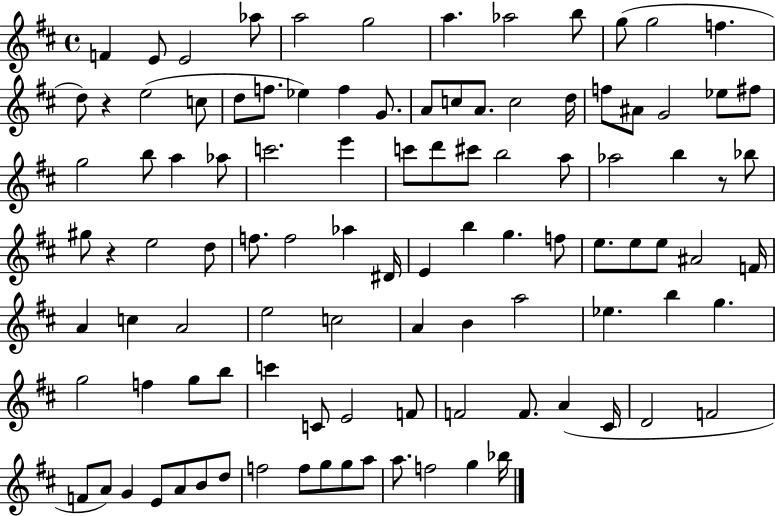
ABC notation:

X:1
T:
M:C
L:1/8
K:D
=F2 E E4 _a | a4 g4 | a3 _a4 b | (g g4 =f3 |
d) z2 (e4 =c | d =f3/2 _e2) =f2 G3/2 | A =c A3/2 =c4 d/2 | =f ^A G4 _e ^f |
g4 b a2 _a | =c'6 e'2 | =c' d' ^c' b4 a | _a4 b2 z _b |
^g z2 e4 d | =f3/2 =f4 _a2 ^D/2 | E2 b2 g3 =f | e3/2 e e ^A4 =F/2 |
A2 =c2 A4 | e4 =c4 | A2 B2 a4 | _e3 b2 g3 |
g4 =f2 g b | =c'2 =C E4 =F | =F4 =F3/2 (A2 C/2 | D4 =F4 |
=F A) G2 E A B d | =f4 =f g g a | a3/2 =f4 g2 _b/2 |]